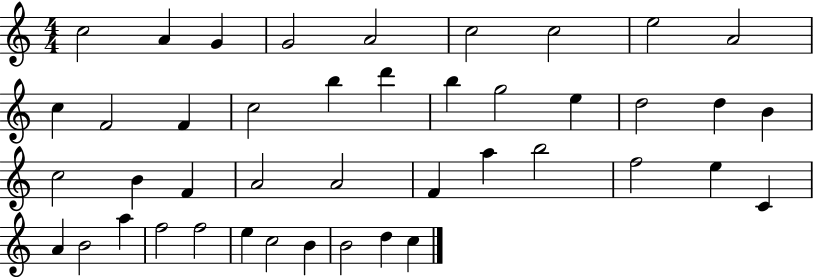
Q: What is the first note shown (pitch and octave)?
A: C5